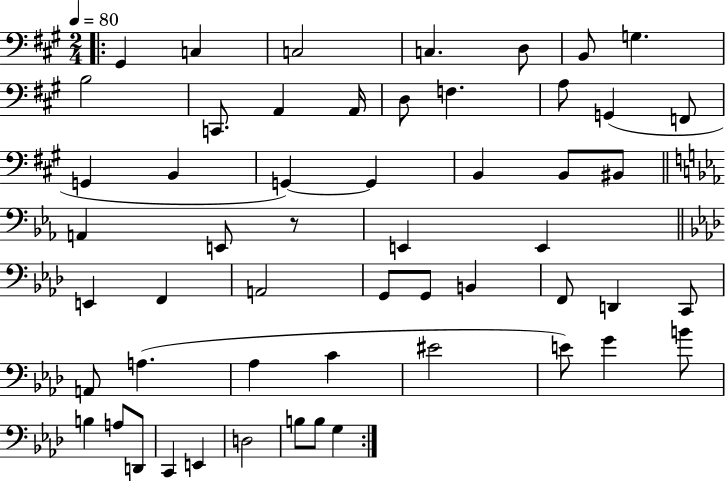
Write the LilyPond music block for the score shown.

{
  \clef bass
  \numericTimeSignature
  \time 2/4
  \key a \major
  \tempo 4 = 80
  \repeat volta 2 { \bar ".|:" gis,4 c4 | c2 | c4. d8 | b,8 g4. | \break b2 | c,8. a,4 a,16 | d8 f4. | a8 g,4( f,8 | \break g,4 b,4 | g,4~) g,4 | b,4 b,8 bis,8 | \bar "||" \break \key ees \major a,4 e,8 r8 | e,4 e,4 | \bar "||" \break \key aes \major e,4 f,4 | a,2 | g,8 g,8 b,4 | f,8 d,4 c,8 | \break a,8 a4.( | aes4 c'4 | eis'2 | e'8) g'4 b'8 | \break b4 a8 d,8 | c,4 e,4 | d2 | b8 b8 g4 | \break }
}